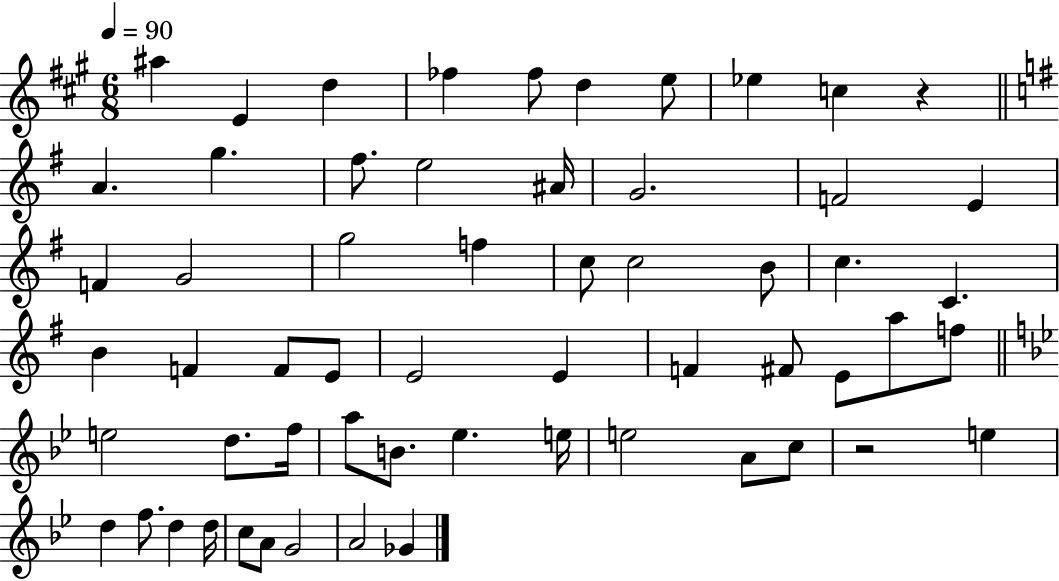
{
  \clef treble
  \numericTimeSignature
  \time 6/8
  \key a \major
  \tempo 4 = 90
  ais''4 e'4 d''4 | fes''4 fes''8 d''4 e''8 | ees''4 c''4 r4 | \bar "||" \break \key g \major a'4. g''4. | fis''8. e''2 ais'16 | g'2. | f'2 e'4 | \break f'4 g'2 | g''2 f''4 | c''8 c''2 b'8 | c''4. c'4. | \break b'4 f'4 f'8 e'8 | e'2 e'4 | f'4 fis'8 e'8 a''8 f''8 | \bar "||" \break \key g \minor e''2 d''8. f''16 | a''8 b'8. ees''4. e''16 | e''2 a'8 c''8 | r2 e''4 | \break d''4 f''8. d''4 d''16 | c''8 a'8 g'2 | a'2 ges'4 | \bar "|."
}